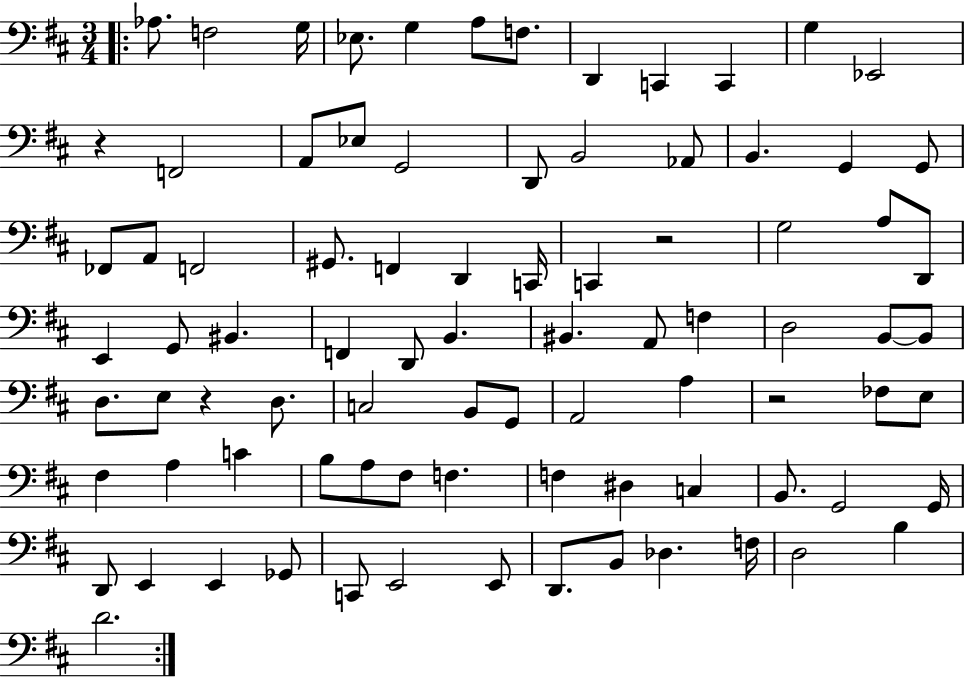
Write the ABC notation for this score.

X:1
T:
M:3/4
L:1/8
K:D clef=bass
|: _A,3/2 =F,4 G,/2 | _E,3/2 G,2 A, =F,3/2 | D,,2 =C,,2 =C,,2 | G,2 _E,,4 |
z2 =F,,4 | A,, _E, G,,4 | D,, B,,4 _A,, | B,,3 G,,2 G,, |
_F,, A,, =F,,4 | ^G,,3/2 =F,,2 D,,2 =C,,/2 | =C,,2 z4 | G,4 A, D,, |
E,,2 G,, ^B,,3 | =F,,2 D,, B,,3 | ^B,,3 A,, =F,2 | D,4 B,,- B,, |
D,3/2 E, z2 D,3/2 | =C,4 B,, G,, | A,,4 A,2 | z4 _F, E, |
F,2 A,2 =C2 | B, A, F, =F,3 | =F,2 ^D,2 =C,2 | B,,3/2 G,,4 G,,/2 |
D,, E,,2 E,,2 _G,, | =C,, E,,4 E,, | D,,3/2 B,, _D,3 =F,/2 | D,4 B,2 |
D6 :|